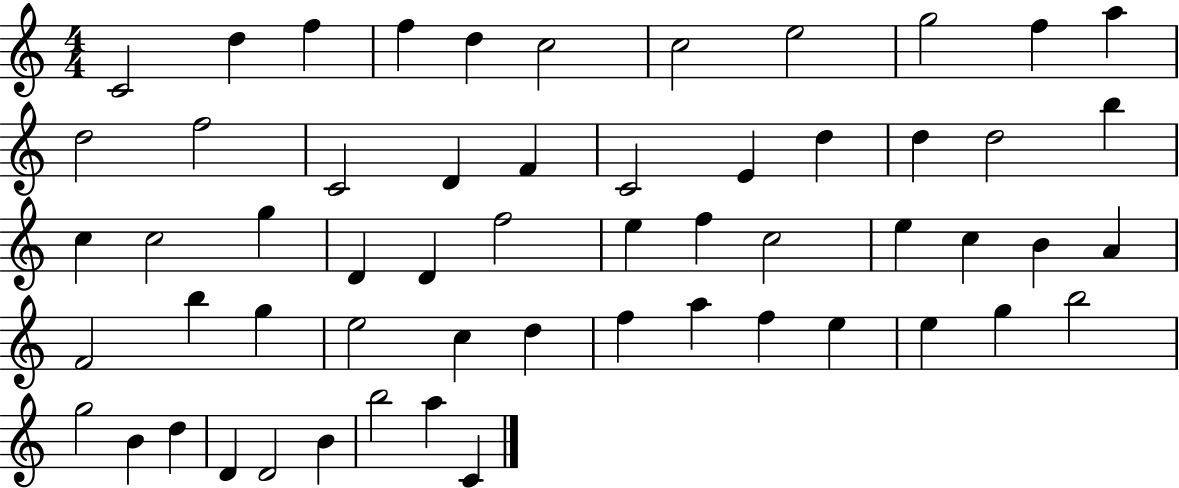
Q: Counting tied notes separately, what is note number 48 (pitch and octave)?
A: B5